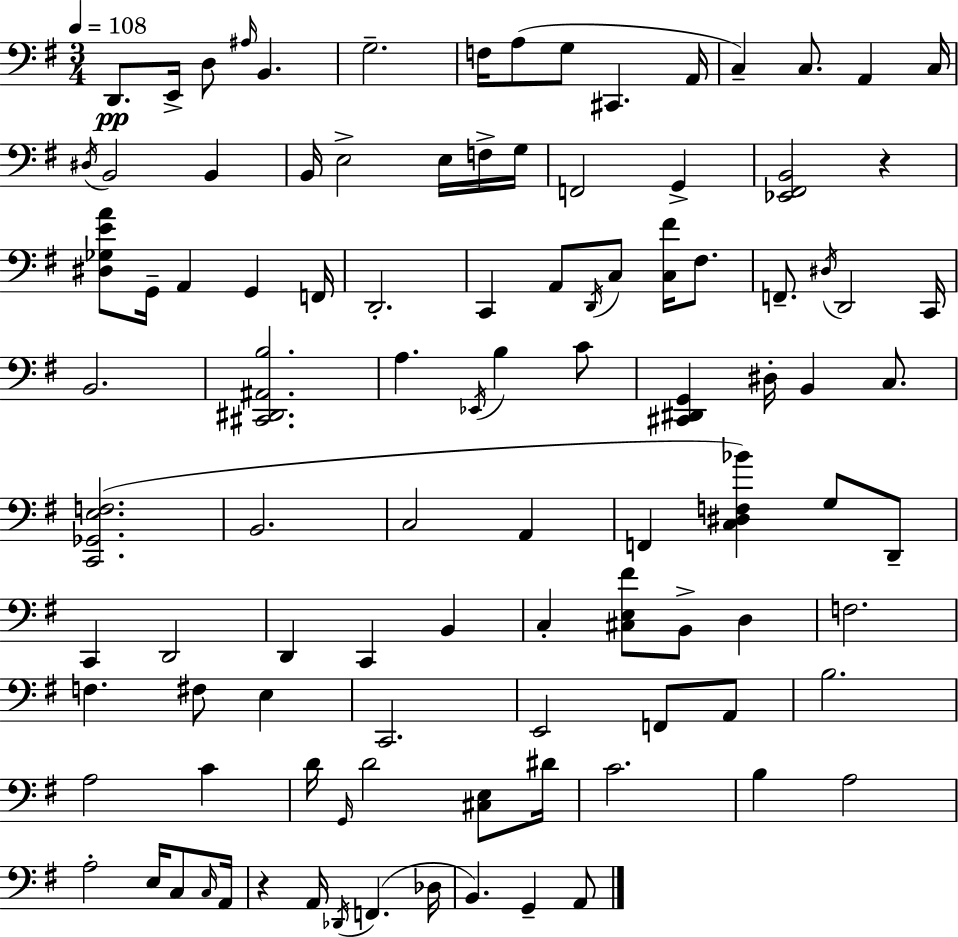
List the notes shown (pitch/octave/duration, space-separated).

D2/e. E2/s D3/e {A#3/s} B2/q. G3/h. F3/s A3/e G3/e C#2/q. A2/s C3/q C3/e. A2/q C3/s {D#3/s} B2/h B2/q B2/s E3/h E3/s F3/s G3/s F2/h G2/q [Eb2,F#2,B2]/h R/q [D#3,Gb3,E4,A4]/e G2/s A2/q G2/q F2/s D2/h. C2/q A2/e {D2/s} C3/e [C3,F#4]/s F#3/e. F2/e. {D#3/s} D2/h C2/s B2/h. [C#2,D#2,A#2,B3]/h. A3/q. {Eb2/s} B3/q C4/e [C#2,D#2,G2]/q D#3/s B2/q C3/e. [C2,Gb2,E3,F3]/h. B2/h. C3/h A2/q F2/q [C3,D#3,F3,Bb4]/q G3/e D2/e C2/q D2/h D2/q C2/q B2/q C3/q [C#3,E3,F#4]/e B2/e D3/q F3/h. F3/q. F#3/e E3/q C2/h. E2/h F2/e A2/e B3/h. A3/h C4/q D4/s {G2/s} D4/h [C#3,E3]/e D#4/s C4/h. B3/q A3/h A3/h E3/s C3/e {C3/s} A2/s R/q A2/s {Db2/s} F2/q. Db3/s B2/q. G2/q A2/e